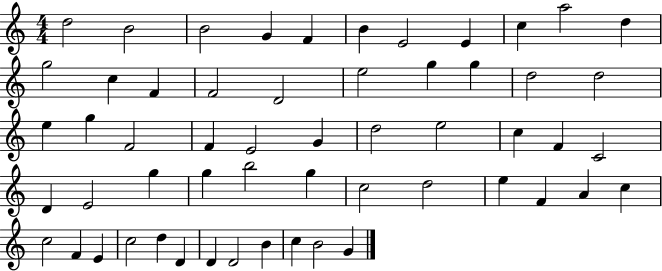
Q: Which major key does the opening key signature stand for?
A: C major